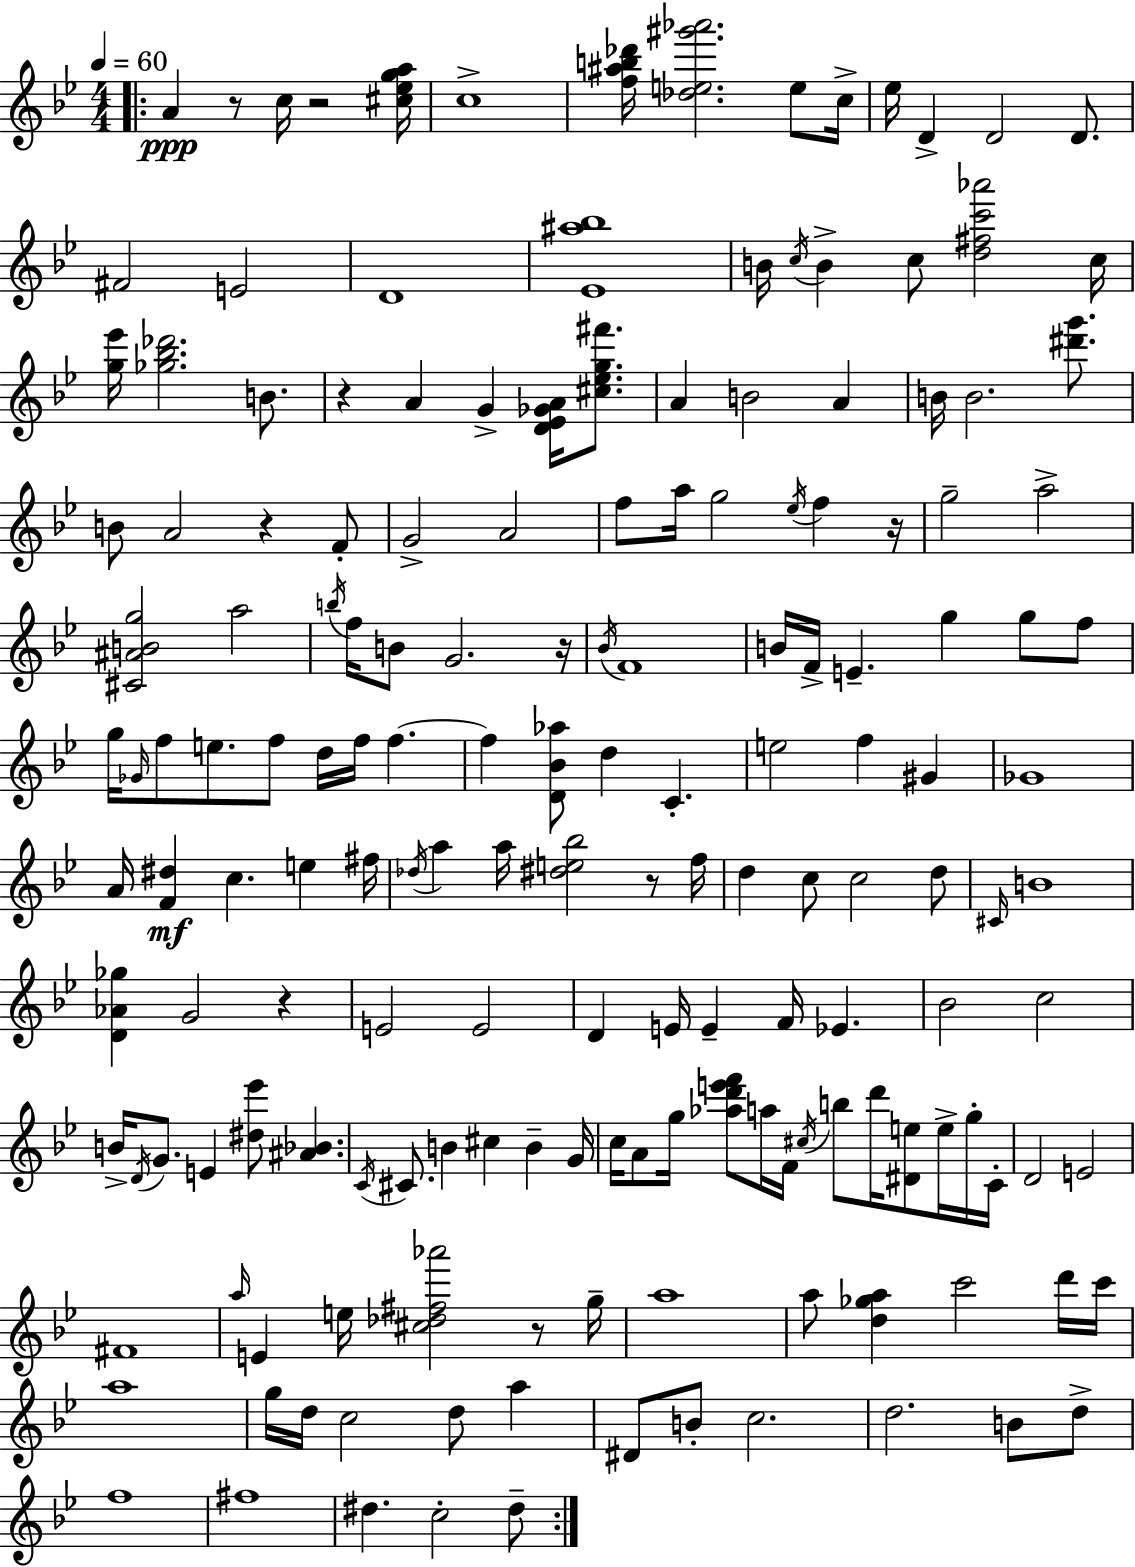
A4/q R/e C5/s R/h [C#5,Eb5,G5,A5]/s C5/w [F5,A#5,B5,Db6]/s [Db5,E5,G#6,Ab6]/h. E5/e C5/s Eb5/s D4/q D4/h D4/e. F#4/h E4/h D4/w [Eb4,A#5,Bb5]/w B4/s {C5/s} B4/q C5/e [D5,F#5,C6,Ab6]/h C5/s [G5,Eb6]/s [Gb5,Bb5,Db6]/h. B4/e. R/q A4/q G4/q [D4,Eb4,Gb4,A4]/s [C#5,Eb5,G5,F#6]/e. A4/q B4/h A4/q B4/s B4/h. [D#6,G6]/e. B4/e A4/h R/q F4/e G4/h A4/h F5/e A5/s G5/h {Eb5/s} F5/q R/s G5/h A5/h [C#4,A#4,B4,G5]/h A5/h {B5/s} F5/s B4/e G4/h. R/s {Bb4/s} F4/w B4/s F4/s E4/q. G5/q G5/e F5/e G5/s {Gb4/s} F5/e E5/e. F5/e D5/s F5/s F5/q. F5/q [D4,Bb4,Ab5]/e D5/q C4/q. E5/h F5/q G#4/q Gb4/w A4/s [F4,D#5]/q C5/q. E5/q F#5/s {Db5/s} A5/q A5/s [D#5,E5,Bb5]/h R/e F5/s D5/q C5/e C5/h D5/e {C#4/s} B4/w [D4,Ab4,Gb5]/q G4/h R/q E4/h E4/h D4/q E4/s E4/q F4/s Eb4/q. Bb4/h C5/h B4/s {D4/s} G4/e. E4/q [D#5,Eb6]/e [A#4,Bb4]/q. {C4/s} C#4/e. B4/q C#5/q B4/q G4/s C5/s A4/e G5/s [Ab5,D6,E6,F6]/e A5/s F4/s {C#5/s} B5/e D6/s [D#4,E5]/e E5/s G5/s C4/s D4/h E4/h F#4/w {A5/s} E4/q E5/s [C#5,Db5,F#5,Ab6]/h R/e G5/s A5/w A5/e [D5,Gb5,A5]/q C6/h D6/s C6/s A5/w G5/s D5/s C5/h D5/e A5/q D#4/e B4/e C5/h. D5/h. B4/e D5/e F5/w F#5/w D#5/q. C5/h D#5/e